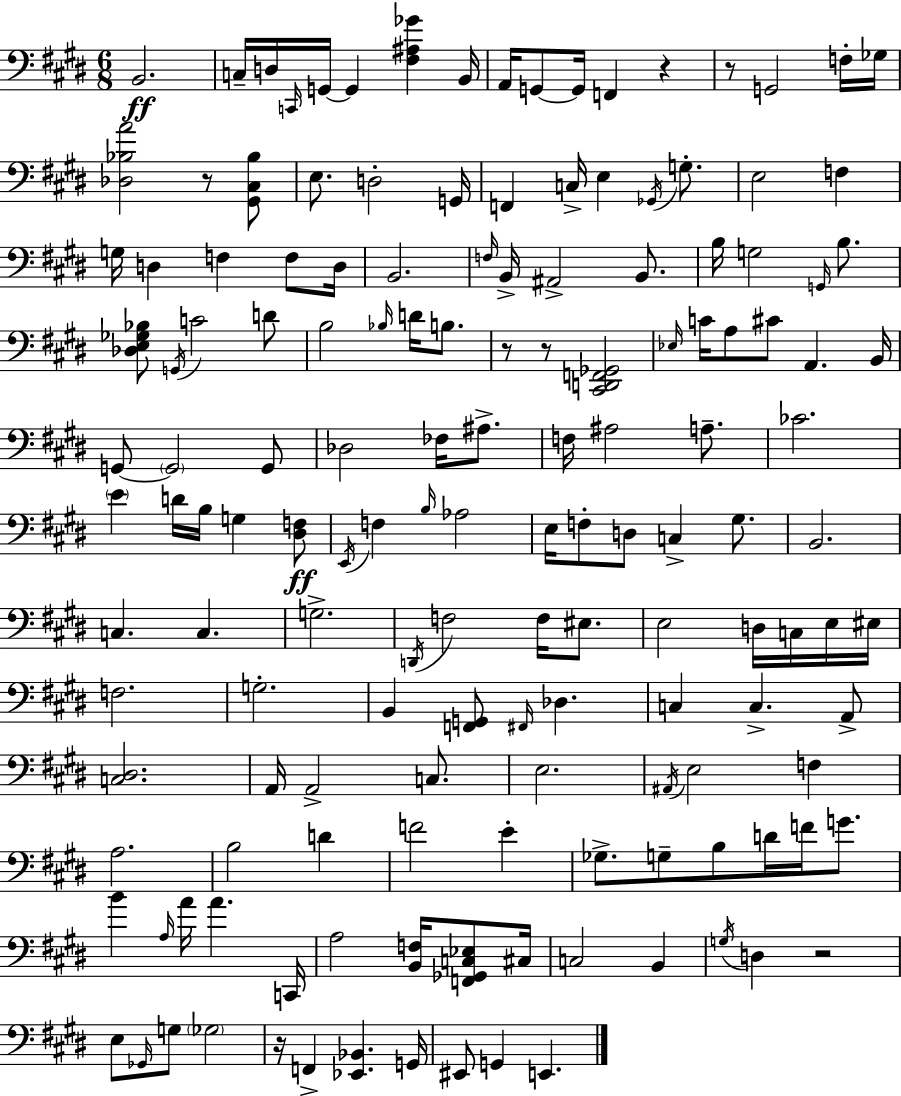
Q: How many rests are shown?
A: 7